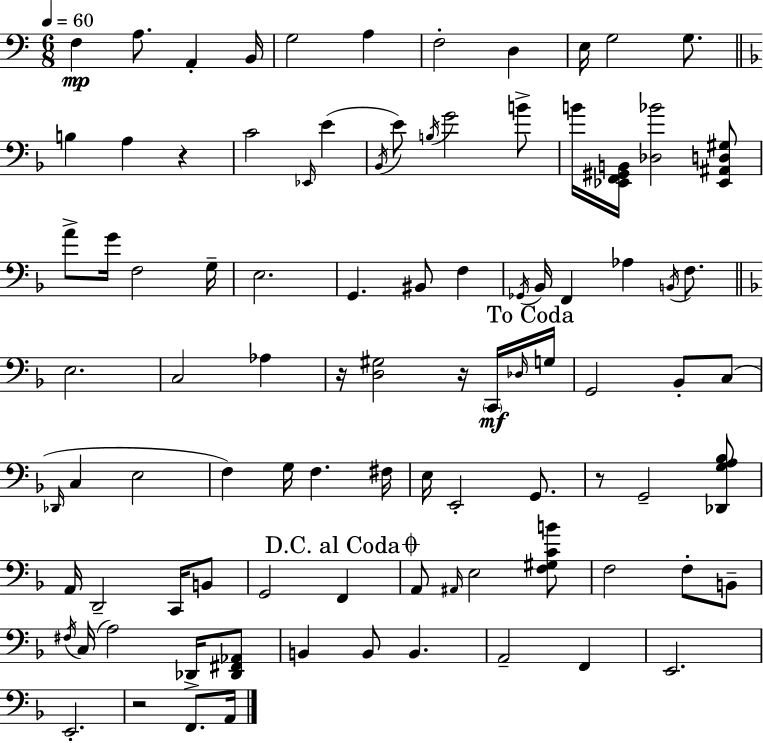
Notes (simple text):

F3/q A3/e. A2/q B2/s G3/h A3/q F3/h D3/q E3/s G3/h G3/e. B3/q A3/q R/q C4/h {Eb2/s} E4/q {Bb2/s} E4/e {B3/s} G4/h B4/e B4/s [Eb2,F2,G#2,B2]/s [Db3,Bb4]/h [Eb2,A#2,D3,G#3]/e A4/e G4/s F3/h G3/s E3/h. G2/q. B#2/e F3/q {Gb2/s} Bb2/s F2/q Ab3/q {B2/s} F3/e. E3/h. C3/h Ab3/q R/s [D3,G#3]/h R/s C2/s {Db3/s} G3/s G2/h Bb2/e C3/e {Db2/s} C3/q E3/h F3/q G3/s F3/q. F#3/s E3/s E2/h G2/e. R/e G2/h [Db2,G3,A3,Bb3]/e A2/s D2/h C2/s B2/e G2/h F2/q A2/e {A#2/s} E3/h [F3,G#3,C4,B4]/e F3/h F3/e B2/e {F#3/s} C3/s A3/h Db2/s [Db2,F#2,Ab2]/e B2/q B2/e B2/q. A2/h F2/q E2/h. E2/h. R/h F2/e. A2/s